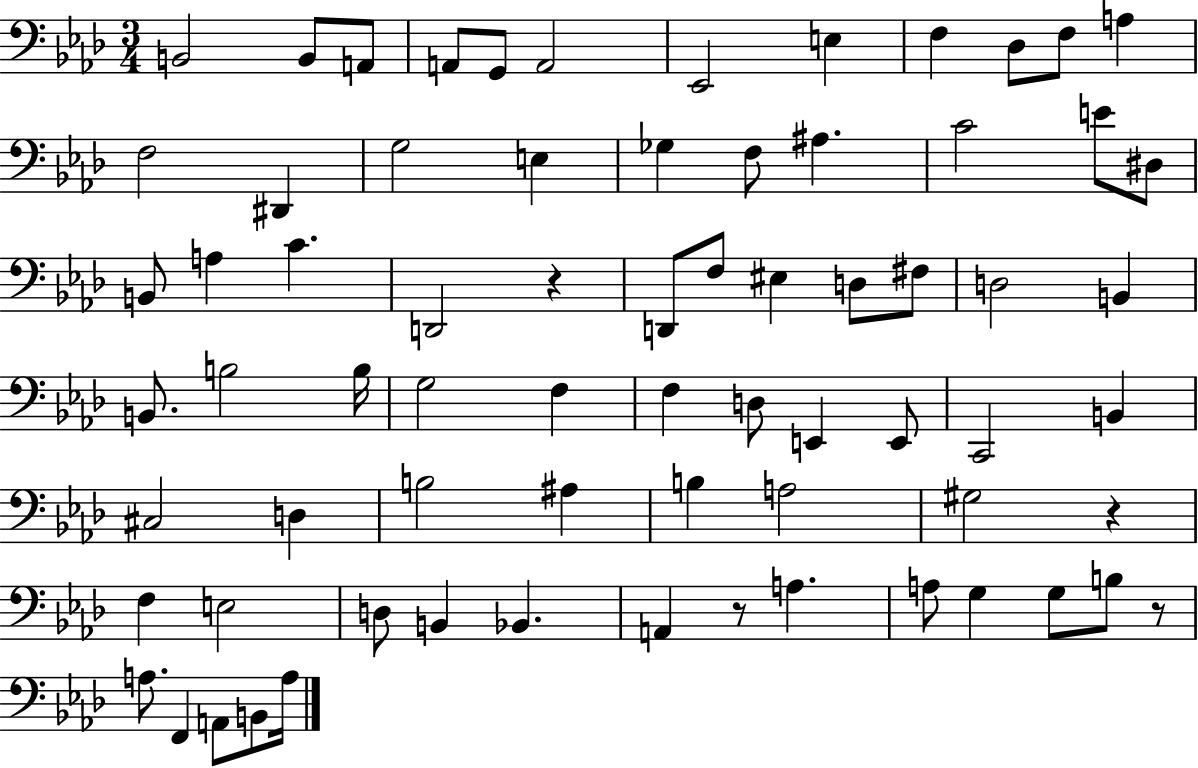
B2/h B2/e A2/e A2/e G2/e A2/h Eb2/h E3/q F3/q Db3/e F3/e A3/q F3/h D#2/q G3/h E3/q Gb3/q F3/e A#3/q. C4/h E4/e D#3/e B2/e A3/q C4/q. D2/h R/q D2/e F3/e E#3/q D3/e F#3/e D3/h B2/q B2/e. B3/h B3/s G3/h F3/q F3/q D3/e E2/q E2/e C2/h B2/q C#3/h D3/q B3/h A#3/q B3/q A3/h G#3/h R/q F3/q E3/h D3/e B2/q Bb2/q. A2/q R/e A3/q. A3/e G3/q G3/e B3/e R/e A3/e. F2/q A2/e B2/e A3/s